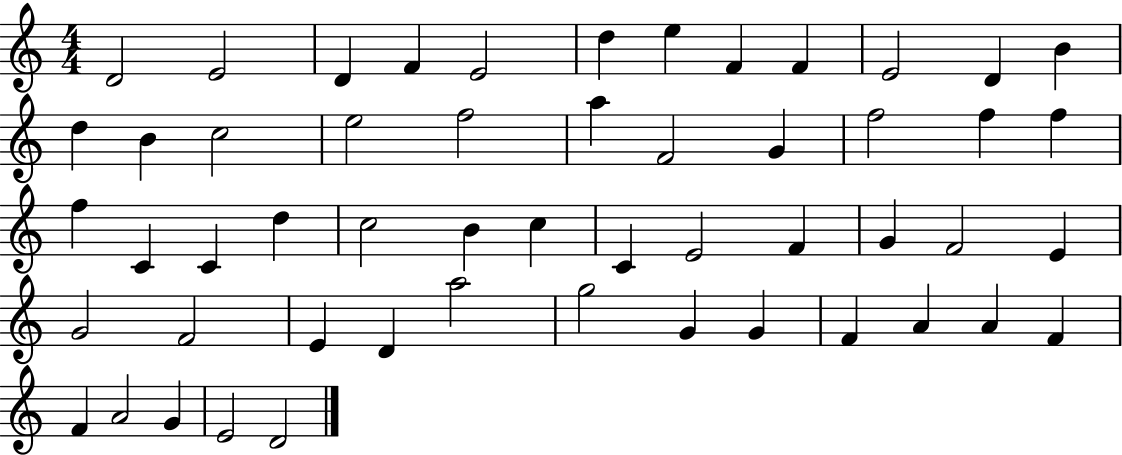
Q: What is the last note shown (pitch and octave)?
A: D4